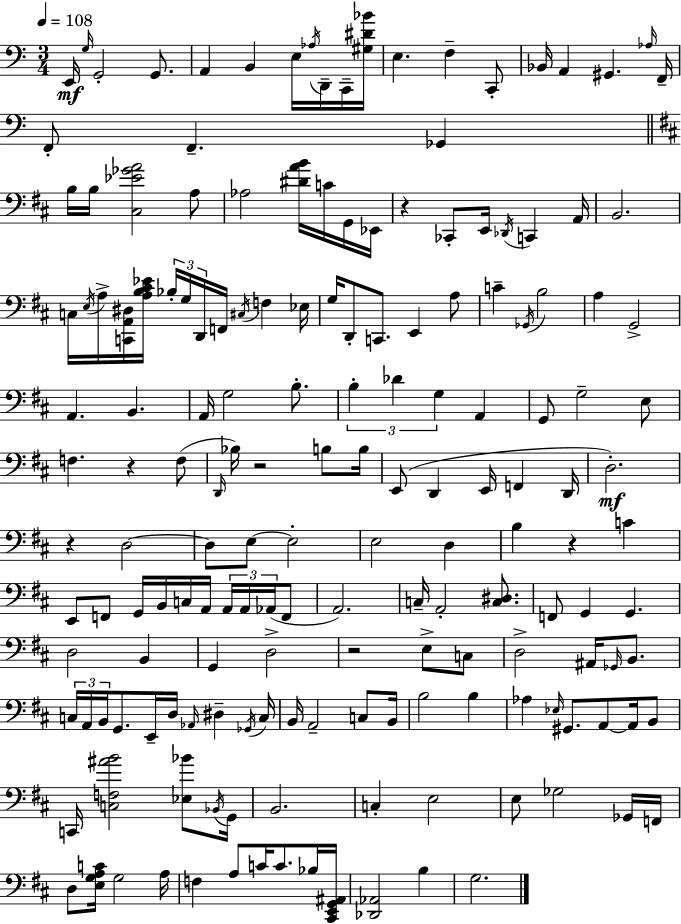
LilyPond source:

{
  \clef bass
  \numericTimeSignature
  \time 3/4
  \key a \minor
  \tempo 4 = 108
  e,16\mf \grace { g16 } g,2-. g,8. | a,4 b,4 e16 \acciaccatura { aes16 } d,16-- c,16-- <gis dis' bes'>16 | e4. f4-- c,8-. | bes,16 a,4 gis,4. \grace { aes16 } f,16-- | \break f,8-. f,4.-- ges,4 | \bar "||" \break \key b \minor b16 b16 <cis ees' ges' a'>2 a8 | aes2 <dis' a' b'>16 c'16 g,16 ees,16 | r4 ces,8-. e,16 \acciaccatura { des,16 } c,4 a,16 | b,2. | \break c16 \acciaccatura { e16 } a16-> <c, a, dis>16 <a b cis' ees'>16 \tuplet 3/2 { bes16-. g16 d,16 } f,16 \acciaccatura { cis16 } f4 ees16 | g16 d,8-. c,8. e,4 a8 | c'4-- \acciaccatura { ges,16 } b2 | a4 g,2-> | \break a,4. b,4. | a,16 g2 b8.-. | \tuplet 3/2 { b4-. des'4 g4 } a,4 | g,8 g2-- e8 | \break f4. r4 f8( | \grace { d,16 } bes16) r2 b8 b16 | e,8( d,4 e,16 f,4 d,16 | d2.-.\mf) | \break r4 d2~ | d8 e8~ e2-. | e2 d4 | b4 r4 c'4 | \break e,8 f,8 g,16 b,16 c16 a,16 \tuplet 3/2 { a,16 a,16 aes,16( } f,8 | a,2.) | c16-- a,2-. <c dis>8. | f,8 g,4 g,4. | \break d2 b,4 | g,4 d2-> | r2 e8-> c8 | d2-> ais,16 \grace { ges,16 } b,8. | \break \tuplet 3/2 { c16 a,16 b,16 } g,8. e,16-- d16 \grace { aes,16 } dis4-- \acciaccatura { ges,16 } c16 | b,16 a,2-- c8 b,16 | b2 b4 | aes4 \grace { ees16 } gis,8. a,8~ a,16 b,8 | \break c,16 <c f ais' b'>2 <ees bes'>8 \acciaccatura { bes,16 } g,16 | b,2. | c4-. e2 | e8 ges2 ges,16 f,16 | \break d8 <e g a c'>16 g2 a16 | f4 a8 c'16 c'8. bes16 <cis, e, g, ais,>16 | <des, aes,>2 b4 | g2. | \break \bar "|."
}